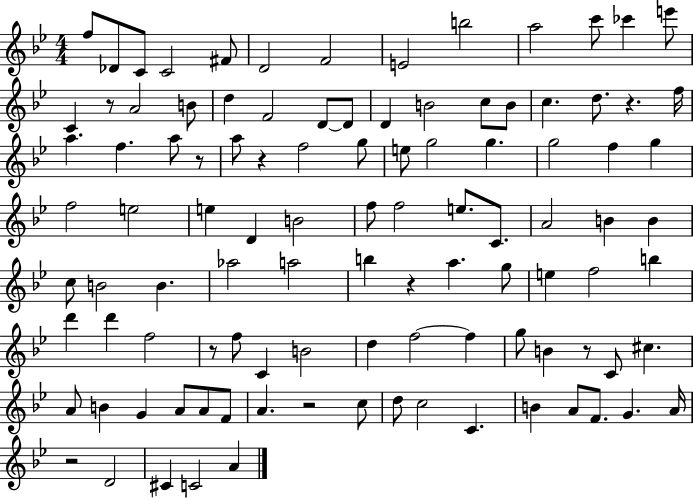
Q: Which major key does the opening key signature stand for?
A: Bb major